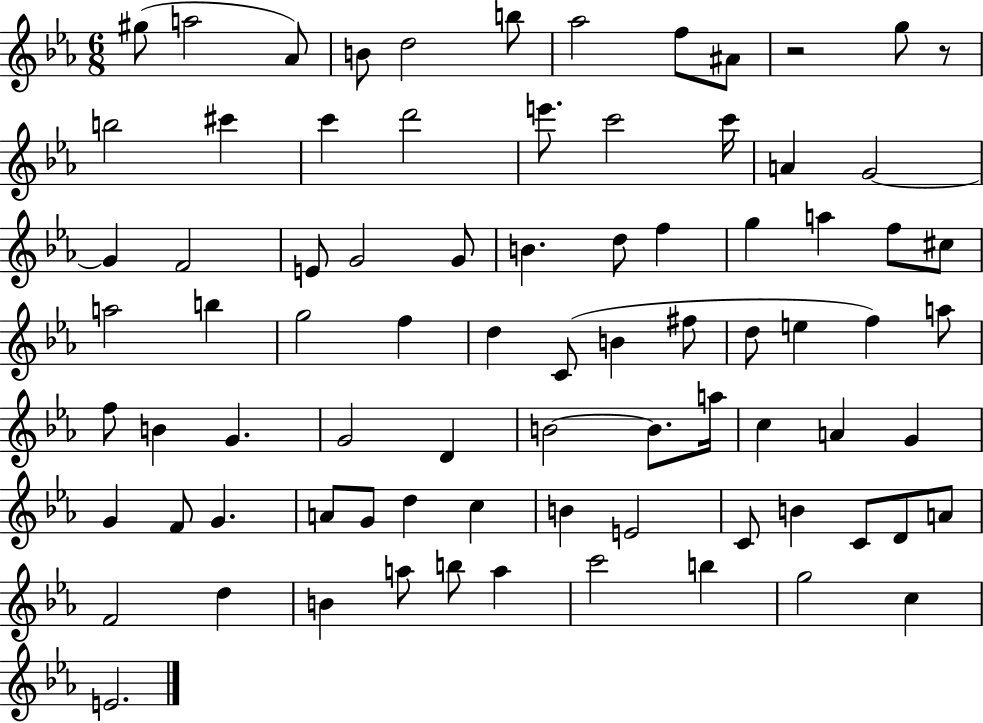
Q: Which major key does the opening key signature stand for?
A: Eb major